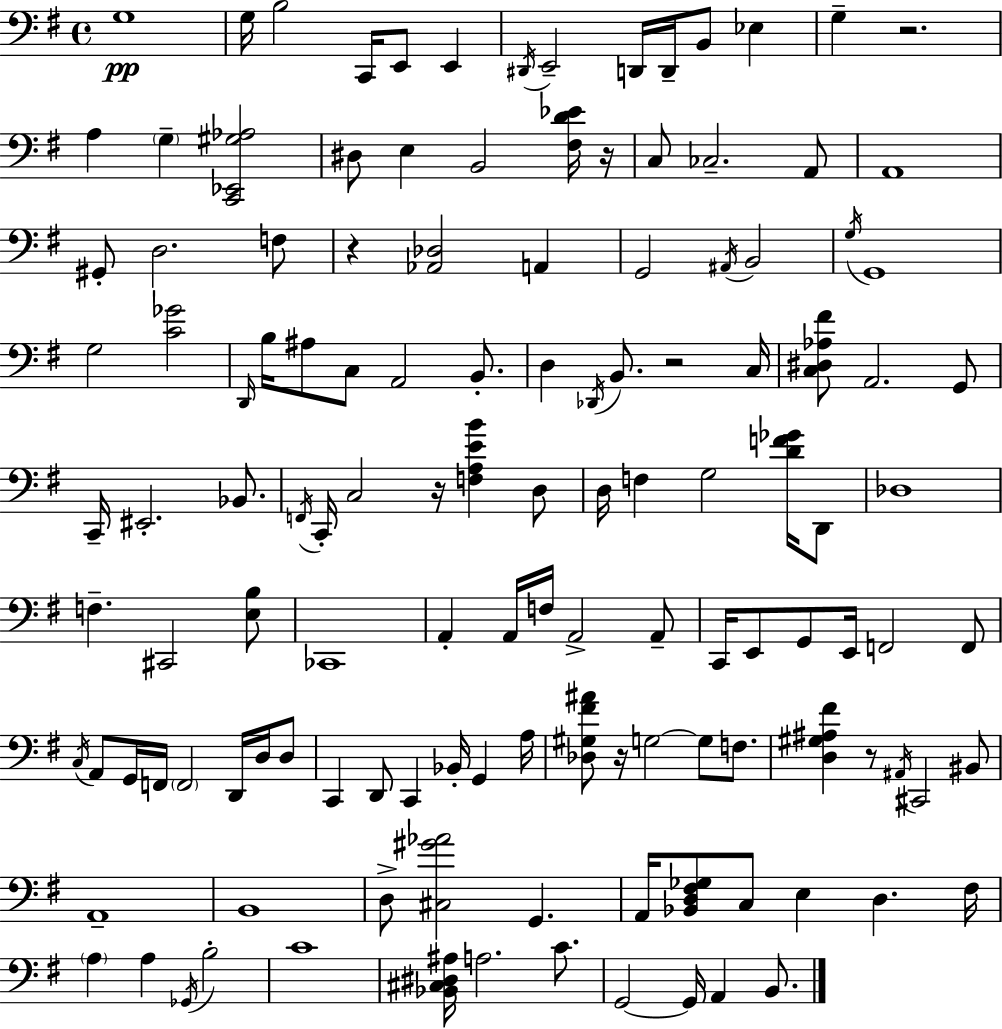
G3/w G3/s B3/h C2/s E2/e E2/q {D#2/s} E2/h D2/s D2/s B2/e Eb3/q G3/q R/h. A3/q G3/q [C2,Eb2,G#3,Ab3]/h D#3/e E3/q B2/h [F#3,D4,Eb4]/s R/s C3/e Cb3/h. A2/e A2/w G#2/e D3/h. F3/e R/q [Ab2,Db3]/h A2/q G2/h {A#2/s} B2/h {G3/s} G2/w G3/h [C4,Gb4]/h {D2/s} B3/s A#3/e C3/e A2/h B2/e. D3/q {Db2/s} B2/e. R/h C3/s [C3,D#3,Ab3,F#4]/e A2/h. G2/e C2/s E#2/h. Bb2/e. {F2/s} C2/s C3/h R/s [F3,A3,E4,B4]/q D3/e D3/s F3/q G3/h [D4,F4,Gb4]/s D2/e Db3/w F3/q. C#2/h [E3,B3]/e Cb2/w A2/q A2/s F3/s A2/h A2/e C2/s E2/e G2/e E2/s F2/h F2/e {C3/s} A2/e G2/s F2/s F2/h D2/s D3/s D3/e C2/q D2/e C2/q Bb2/s G2/q A3/s [Db3,G#3,F#4,A#4]/e R/s G3/h G3/e F3/e. [D3,G#3,A#3,F#4]/q R/e {A#2/s} C#2/h B#2/e A2/w B2/w D3/e [C#3,G#4,Ab4]/h G2/q. A2/s [Bb2,D3,F#3,Gb3]/e C3/e E3/q D3/q. F#3/s A3/q A3/q {Gb2/s} B3/h C4/w [Bb2,C#3,D#3,A#3]/s A3/h. C4/e. G2/h G2/s A2/q B2/e.